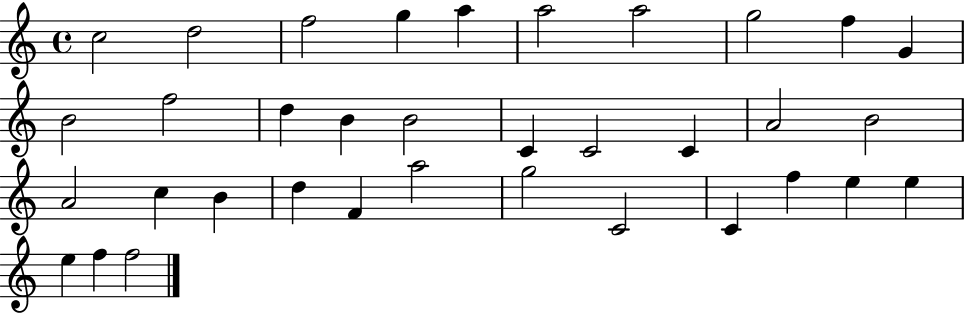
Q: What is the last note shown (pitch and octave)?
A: F5